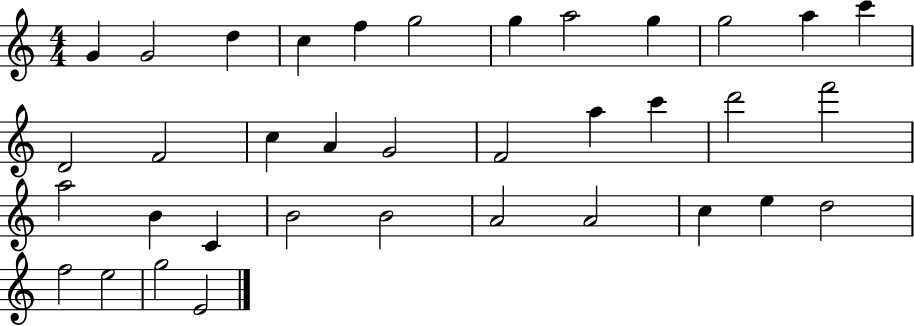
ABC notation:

X:1
T:
M:4/4
L:1/8
K:C
G2 G4 d2 | c2 f2 g4 | g2 a4 g2 | g4 a2 c'2 |
D4 F4 | c2 A2 G4 | F4 a2 c'2 | d'4 f'4 |
a4 B2 C2 | B4 B4 | A4 A4 | c2 e2 d4 |
f4 e4 | g4 E4 |]